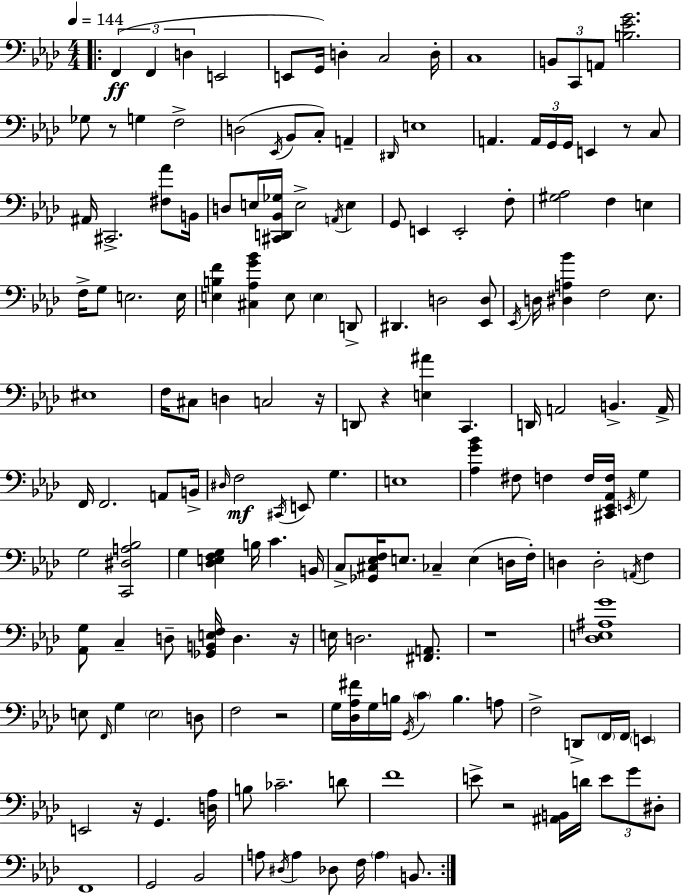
3(F2/q F2/q D3/q) E2/h E2/e G2/s D3/q C3/h D3/s C3/w 3(B2/e C2/e A2/e) [B3,Eb4,G4]/h. Gb3/e R/e G3/q F3/h D3/h {Eb2/s} Bb2/e C3/e A2/q {D#2/s} E3/w A2/q. 3(A2/s G2/s G2/s) E2/q R/e C3/e A#2/s C#2/h. [F#3,Ab4]/e B2/s D3/e E3/s [C#2,D2,Bb2,Gb3]/s E3/h {A2/s} E3/q G2/e E2/q E2/h F3/e [G#3,Ab3]/h F3/q E3/q F3/s G3/e E3/h. E3/s [E3,B3,F4]/q [C#3,Ab3,G4,Bb4]/q E3/e E3/q D2/e D#2/q. D3/h [Eb2,D3]/e {Eb2/s} D3/s [D#3,A3,Bb4]/q F3/h Eb3/e. E#3/w F3/s C#3/e D3/q C3/h R/s D2/e R/q [E3,A#4]/q C2/q. D2/s A2/h B2/q. A2/s F2/s F2/h. A2/e B2/s {D#3/s} F3/h {C#2/s} E2/e G3/q. E3/w [Ab3,G4,Bb4]/q F#3/e F3/q F3/s [C#2,Eb2,Ab2,F3]/s {E2/s} G3/q G3/h [C2,D#3,A3,Bb3]/h G3/q [Db3,E3,F3,G3]/q B3/s C4/q. B2/s C3/e [Gb2,C#3,Eb3,F3]/s E3/e. Cb3/q E3/q D3/s F3/s D3/q D3/h {A2/s} F3/q [Ab2,G3]/e C3/q D3/e [Gb2,B2,E3,F3]/s D3/q. R/s E3/s D3/h. [F#2,A2]/e. R/w [Db3,E3,A#3,G4]/w E3/e {F2/s} G3/q E3/h D3/e F3/h R/h G3/s [Db3,Ab3,F#4]/s G3/s B3/s {G2/s} C4/q B3/q. A3/e F3/h D2/e F2/s F2/s E2/q E2/h R/s G2/q. [D3,Ab3]/s B3/e Cb4/h. D4/e F4/w E4/e R/h [A#2,B2]/s D4/s 3(E4/e G4/e D#3/e) F2/w G2/h Bb2/h A3/e {D#3/s} A3/q Db3/e F3/s A3/q B2/e.